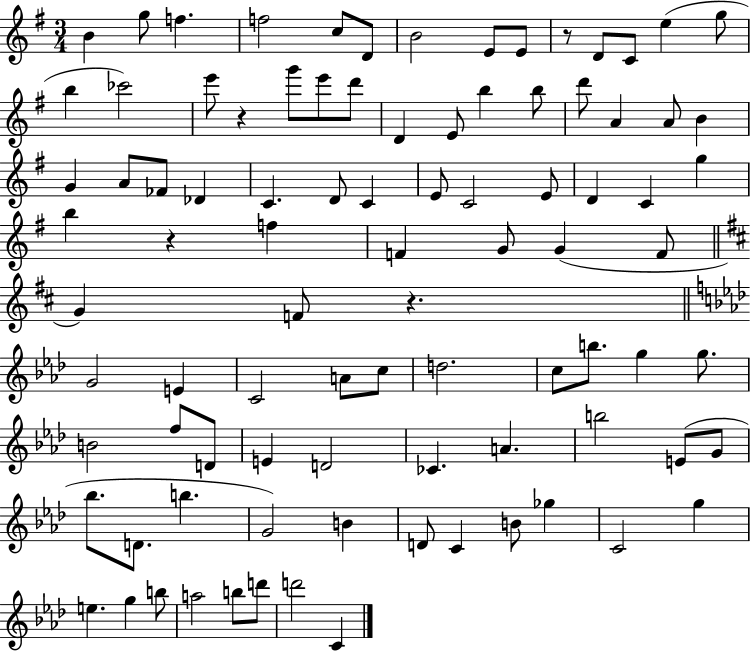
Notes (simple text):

B4/q G5/e F5/q. F5/h C5/e D4/e B4/h E4/e E4/e R/e D4/e C4/e E5/q G5/e B5/q Cb6/h E6/e R/q G6/e E6/e D6/e D4/q E4/e B5/q B5/e D6/e A4/q A4/e B4/q G4/q A4/e Fb4/e Db4/q C4/q. D4/e C4/q E4/e C4/h E4/e D4/q C4/q G5/q B5/q R/q F5/q F4/q G4/e G4/q F4/e G4/q F4/e R/q. G4/h E4/q C4/h A4/e C5/e D5/h. C5/e B5/e. G5/q G5/e. B4/h F5/e D4/e E4/q D4/h Cb4/q. A4/q. B5/h E4/e G4/e Bb5/e. D4/e. B5/q. G4/h B4/q D4/e C4/q B4/e Gb5/q C4/h G5/q E5/q. G5/q B5/e A5/h B5/e D6/e D6/h C4/q